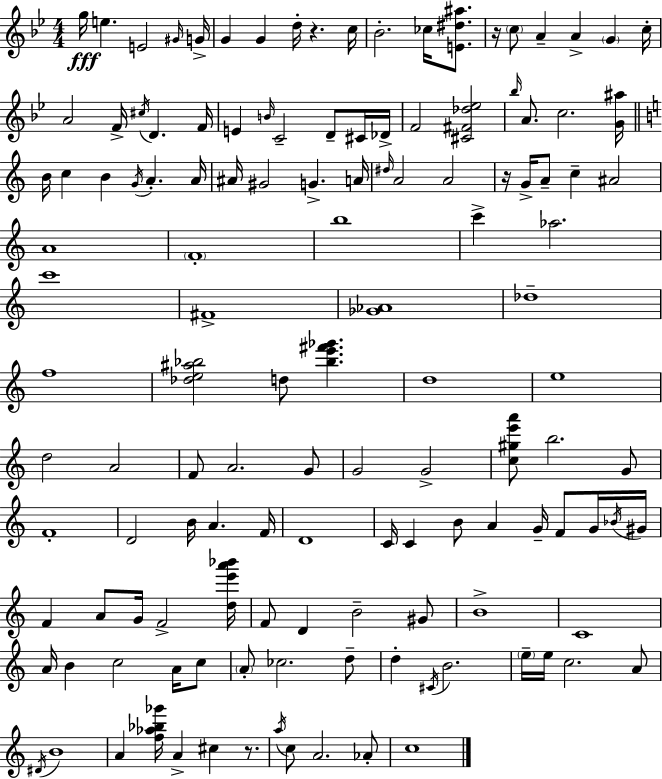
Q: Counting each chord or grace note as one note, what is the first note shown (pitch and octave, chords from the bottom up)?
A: G5